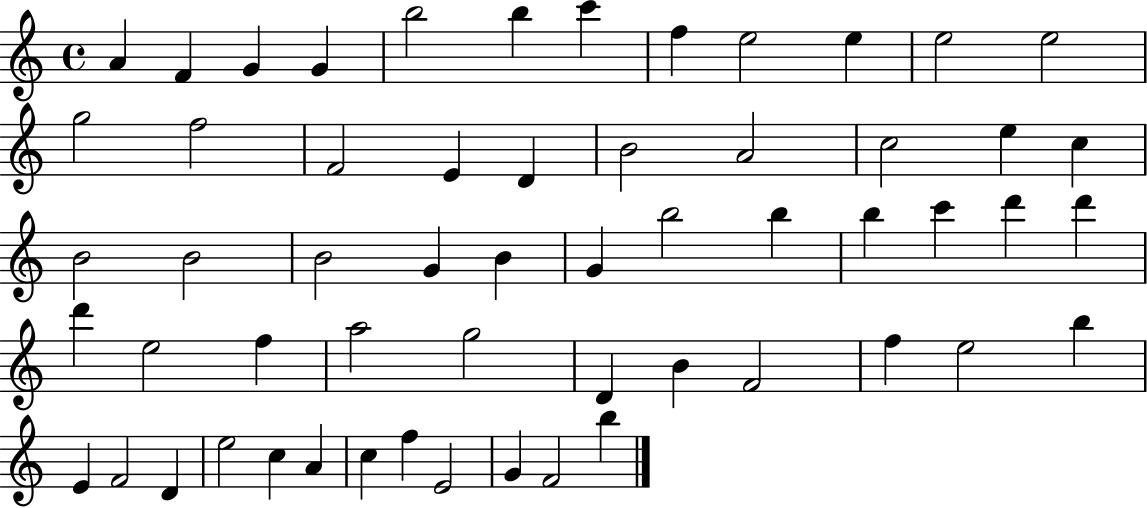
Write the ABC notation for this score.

X:1
T:
M:C
L:1/8
K:C
A2 F2 G2 G2 | b4 b2 c'2 | f2 e4 e2 | e4 e4 |
g4 f4 | F4 E2 D2 | B4 A4 | c4 e2 c2 |
B4 B4 | B4 G2 B2 | G2 b4 b2 | b2 c'2 d'2 d'2 |
d'2 e4 f2 | a4 g4 | D2 B2 F4 | f2 e4 b2 |
E2 F4 D2 | e4 c2 A2 | c2 f2 E4 | G2 F4 b2 |]